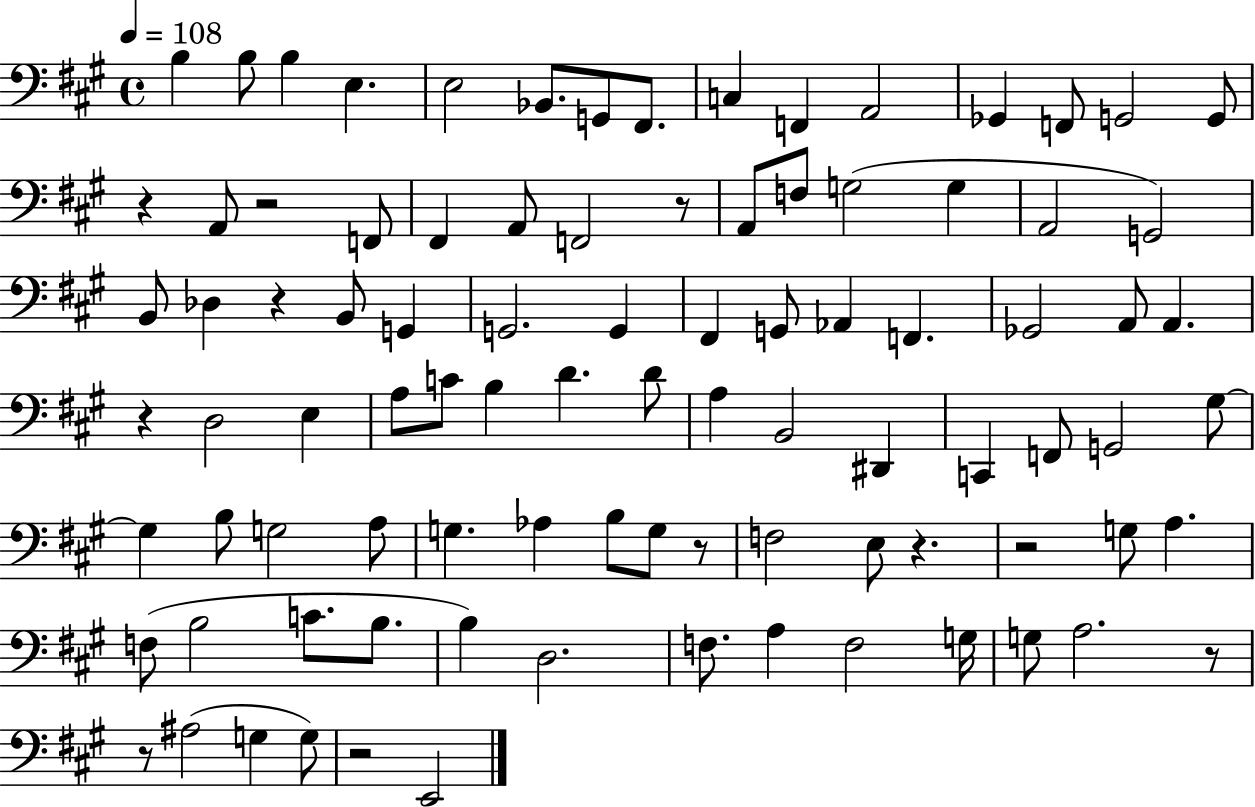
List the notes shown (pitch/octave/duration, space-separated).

B3/q B3/e B3/q E3/q. E3/h Bb2/e. G2/e F#2/e. C3/q F2/q A2/h Gb2/q F2/e G2/h G2/e R/q A2/e R/h F2/e F#2/q A2/e F2/h R/e A2/e F3/e G3/h G3/q A2/h G2/h B2/e Db3/q R/q B2/e G2/q G2/h. G2/q F#2/q G2/e Ab2/q F2/q. Gb2/h A2/e A2/q. R/q D3/h E3/q A3/e C4/e B3/q D4/q. D4/e A3/q B2/h D#2/q C2/q F2/e G2/h G#3/e G#3/q B3/e G3/h A3/e G3/q. Ab3/q B3/e G3/e R/e F3/h E3/e R/q. R/h G3/e A3/q. F3/e B3/h C4/e. B3/e. B3/q D3/h. F3/e. A3/q F3/h G3/s G3/e A3/h. R/e R/e A#3/h G3/q G3/e R/h E2/h